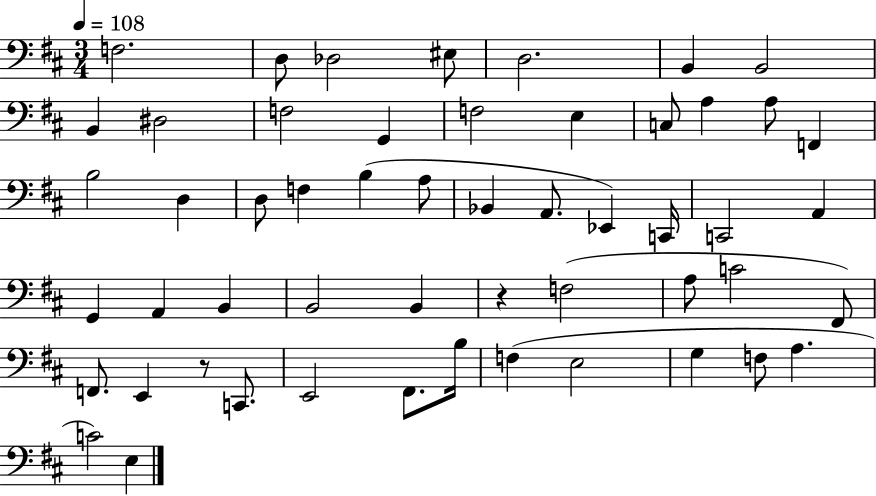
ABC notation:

X:1
T:
M:3/4
L:1/8
Q:1/4=108
K:D clef=bass
=F,6 | D, _D,4 ^E, | D,6 | B,,2 B,,4 |
B,,2 ^D,4 | =F,4 G,,2 | =F,4 E,2 | =C, A,2 A, =F,,2 |
B,4 D,2 | D, =F,2 (B,2 A, | _B,,2 A,,3/2 _E,,2) =C,,/2 | =C,,4 A,,2 |
G,,2 A,,2 B,,2 | B,,4 B,,2 | z2 (=F,4 | A, =C4 F,,) |
=F,,3/2 E,,2 z =C,,3/2 | E,,4 F,,3/2 B,/2 | (=F,2 E,4 | G,2 =F, A,3 |
=C4) E,2 |]